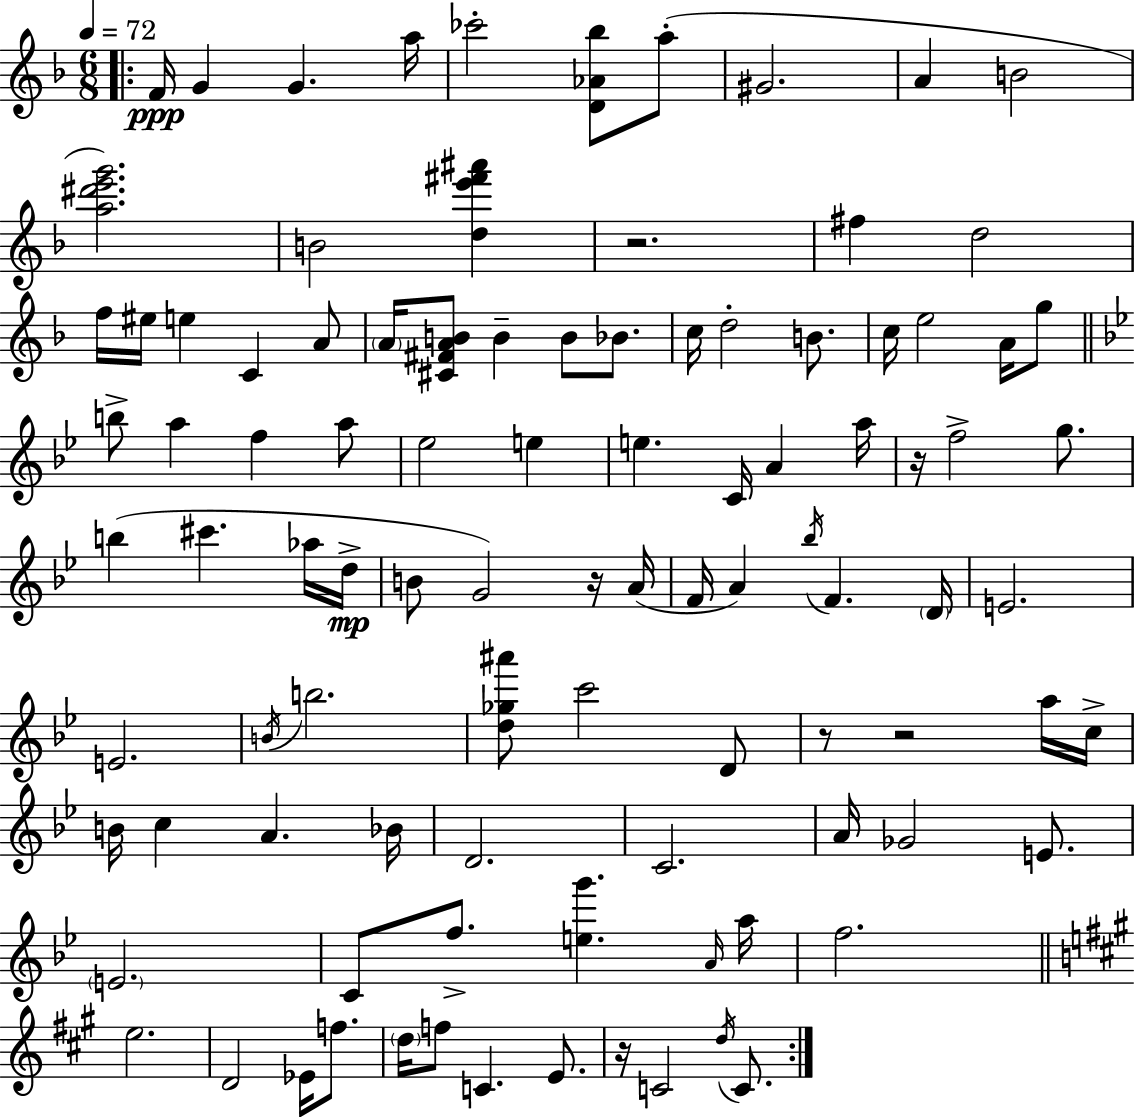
F4/s G4/q G4/q. A5/s Cb6/h [D4,Ab4,Bb5]/e A5/e G#4/h. A4/q B4/h [A5,D#6,E6,G6]/h. B4/h [D5,E6,F#6,A#6]/q R/h. F#5/q D5/h F5/s E#5/s E5/q C4/q A4/e A4/s [C#4,F#4,A4,B4]/e B4/q B4/e Bb4/e. C5/s D5/h B4/e. C5/s E5/h A4/s G5/e B5/e A5/q F5/q A5/e Eb5/h E5/q E5/q. C4/s A4/q A5/s R/s F5/h G5/e. B5/q C#6/q. Ab5/s D5/s B4/e G4/h R/s A4/s F4/s A4/q {Bb5/s} F4/q. D4/s E4/h. E4/h. {B4/s} B5/h. [D5,Gb5,A#6]/e C6/h D4/e R/e R/h A5/s C5/s B4/s C5/q A4/q. Bb4/s D4/h. C4/h. A4/s Gb4/h E4/e. E4/h. C4/e F5/e. [E5,G6]/q. {A4/s} A5/s F5/h. E5/h. D4/h Eb4/s F5/e. D5/s F5/e C4/q. E4/e. R/s C4/h {D5/s} C4/e.